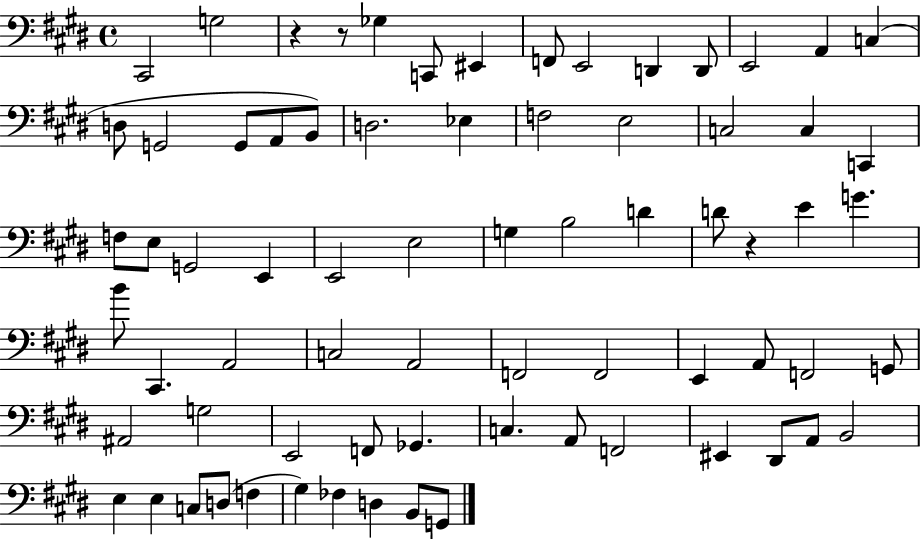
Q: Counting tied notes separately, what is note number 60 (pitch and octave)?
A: E3